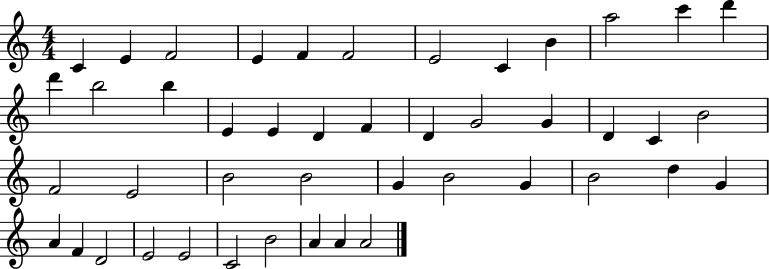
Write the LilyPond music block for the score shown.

{
  \clef treble
  \numericTimeSignature
  \time 4/4
  \key c \major
  c'4 e'4 f'2 | e'4 f'4 f'2 | e'2 c'4 b'4 | a''2 c'''4 d'''4 | \break d'''4 b''2 b''4 | e'4 e'4 d'4 f'4 | d'4 g'2 g'4 | d'4 c'4 b'2 | \break f'2 e'2 | b'2 b'2 | g'4 b'2 g'4 | b'2 d''4 g'4 | \break a'4 f'4 d'2 | e'2 e'2 | c'2 b'2 | a'4 a'4 a'2 | \break \bar "|."
}